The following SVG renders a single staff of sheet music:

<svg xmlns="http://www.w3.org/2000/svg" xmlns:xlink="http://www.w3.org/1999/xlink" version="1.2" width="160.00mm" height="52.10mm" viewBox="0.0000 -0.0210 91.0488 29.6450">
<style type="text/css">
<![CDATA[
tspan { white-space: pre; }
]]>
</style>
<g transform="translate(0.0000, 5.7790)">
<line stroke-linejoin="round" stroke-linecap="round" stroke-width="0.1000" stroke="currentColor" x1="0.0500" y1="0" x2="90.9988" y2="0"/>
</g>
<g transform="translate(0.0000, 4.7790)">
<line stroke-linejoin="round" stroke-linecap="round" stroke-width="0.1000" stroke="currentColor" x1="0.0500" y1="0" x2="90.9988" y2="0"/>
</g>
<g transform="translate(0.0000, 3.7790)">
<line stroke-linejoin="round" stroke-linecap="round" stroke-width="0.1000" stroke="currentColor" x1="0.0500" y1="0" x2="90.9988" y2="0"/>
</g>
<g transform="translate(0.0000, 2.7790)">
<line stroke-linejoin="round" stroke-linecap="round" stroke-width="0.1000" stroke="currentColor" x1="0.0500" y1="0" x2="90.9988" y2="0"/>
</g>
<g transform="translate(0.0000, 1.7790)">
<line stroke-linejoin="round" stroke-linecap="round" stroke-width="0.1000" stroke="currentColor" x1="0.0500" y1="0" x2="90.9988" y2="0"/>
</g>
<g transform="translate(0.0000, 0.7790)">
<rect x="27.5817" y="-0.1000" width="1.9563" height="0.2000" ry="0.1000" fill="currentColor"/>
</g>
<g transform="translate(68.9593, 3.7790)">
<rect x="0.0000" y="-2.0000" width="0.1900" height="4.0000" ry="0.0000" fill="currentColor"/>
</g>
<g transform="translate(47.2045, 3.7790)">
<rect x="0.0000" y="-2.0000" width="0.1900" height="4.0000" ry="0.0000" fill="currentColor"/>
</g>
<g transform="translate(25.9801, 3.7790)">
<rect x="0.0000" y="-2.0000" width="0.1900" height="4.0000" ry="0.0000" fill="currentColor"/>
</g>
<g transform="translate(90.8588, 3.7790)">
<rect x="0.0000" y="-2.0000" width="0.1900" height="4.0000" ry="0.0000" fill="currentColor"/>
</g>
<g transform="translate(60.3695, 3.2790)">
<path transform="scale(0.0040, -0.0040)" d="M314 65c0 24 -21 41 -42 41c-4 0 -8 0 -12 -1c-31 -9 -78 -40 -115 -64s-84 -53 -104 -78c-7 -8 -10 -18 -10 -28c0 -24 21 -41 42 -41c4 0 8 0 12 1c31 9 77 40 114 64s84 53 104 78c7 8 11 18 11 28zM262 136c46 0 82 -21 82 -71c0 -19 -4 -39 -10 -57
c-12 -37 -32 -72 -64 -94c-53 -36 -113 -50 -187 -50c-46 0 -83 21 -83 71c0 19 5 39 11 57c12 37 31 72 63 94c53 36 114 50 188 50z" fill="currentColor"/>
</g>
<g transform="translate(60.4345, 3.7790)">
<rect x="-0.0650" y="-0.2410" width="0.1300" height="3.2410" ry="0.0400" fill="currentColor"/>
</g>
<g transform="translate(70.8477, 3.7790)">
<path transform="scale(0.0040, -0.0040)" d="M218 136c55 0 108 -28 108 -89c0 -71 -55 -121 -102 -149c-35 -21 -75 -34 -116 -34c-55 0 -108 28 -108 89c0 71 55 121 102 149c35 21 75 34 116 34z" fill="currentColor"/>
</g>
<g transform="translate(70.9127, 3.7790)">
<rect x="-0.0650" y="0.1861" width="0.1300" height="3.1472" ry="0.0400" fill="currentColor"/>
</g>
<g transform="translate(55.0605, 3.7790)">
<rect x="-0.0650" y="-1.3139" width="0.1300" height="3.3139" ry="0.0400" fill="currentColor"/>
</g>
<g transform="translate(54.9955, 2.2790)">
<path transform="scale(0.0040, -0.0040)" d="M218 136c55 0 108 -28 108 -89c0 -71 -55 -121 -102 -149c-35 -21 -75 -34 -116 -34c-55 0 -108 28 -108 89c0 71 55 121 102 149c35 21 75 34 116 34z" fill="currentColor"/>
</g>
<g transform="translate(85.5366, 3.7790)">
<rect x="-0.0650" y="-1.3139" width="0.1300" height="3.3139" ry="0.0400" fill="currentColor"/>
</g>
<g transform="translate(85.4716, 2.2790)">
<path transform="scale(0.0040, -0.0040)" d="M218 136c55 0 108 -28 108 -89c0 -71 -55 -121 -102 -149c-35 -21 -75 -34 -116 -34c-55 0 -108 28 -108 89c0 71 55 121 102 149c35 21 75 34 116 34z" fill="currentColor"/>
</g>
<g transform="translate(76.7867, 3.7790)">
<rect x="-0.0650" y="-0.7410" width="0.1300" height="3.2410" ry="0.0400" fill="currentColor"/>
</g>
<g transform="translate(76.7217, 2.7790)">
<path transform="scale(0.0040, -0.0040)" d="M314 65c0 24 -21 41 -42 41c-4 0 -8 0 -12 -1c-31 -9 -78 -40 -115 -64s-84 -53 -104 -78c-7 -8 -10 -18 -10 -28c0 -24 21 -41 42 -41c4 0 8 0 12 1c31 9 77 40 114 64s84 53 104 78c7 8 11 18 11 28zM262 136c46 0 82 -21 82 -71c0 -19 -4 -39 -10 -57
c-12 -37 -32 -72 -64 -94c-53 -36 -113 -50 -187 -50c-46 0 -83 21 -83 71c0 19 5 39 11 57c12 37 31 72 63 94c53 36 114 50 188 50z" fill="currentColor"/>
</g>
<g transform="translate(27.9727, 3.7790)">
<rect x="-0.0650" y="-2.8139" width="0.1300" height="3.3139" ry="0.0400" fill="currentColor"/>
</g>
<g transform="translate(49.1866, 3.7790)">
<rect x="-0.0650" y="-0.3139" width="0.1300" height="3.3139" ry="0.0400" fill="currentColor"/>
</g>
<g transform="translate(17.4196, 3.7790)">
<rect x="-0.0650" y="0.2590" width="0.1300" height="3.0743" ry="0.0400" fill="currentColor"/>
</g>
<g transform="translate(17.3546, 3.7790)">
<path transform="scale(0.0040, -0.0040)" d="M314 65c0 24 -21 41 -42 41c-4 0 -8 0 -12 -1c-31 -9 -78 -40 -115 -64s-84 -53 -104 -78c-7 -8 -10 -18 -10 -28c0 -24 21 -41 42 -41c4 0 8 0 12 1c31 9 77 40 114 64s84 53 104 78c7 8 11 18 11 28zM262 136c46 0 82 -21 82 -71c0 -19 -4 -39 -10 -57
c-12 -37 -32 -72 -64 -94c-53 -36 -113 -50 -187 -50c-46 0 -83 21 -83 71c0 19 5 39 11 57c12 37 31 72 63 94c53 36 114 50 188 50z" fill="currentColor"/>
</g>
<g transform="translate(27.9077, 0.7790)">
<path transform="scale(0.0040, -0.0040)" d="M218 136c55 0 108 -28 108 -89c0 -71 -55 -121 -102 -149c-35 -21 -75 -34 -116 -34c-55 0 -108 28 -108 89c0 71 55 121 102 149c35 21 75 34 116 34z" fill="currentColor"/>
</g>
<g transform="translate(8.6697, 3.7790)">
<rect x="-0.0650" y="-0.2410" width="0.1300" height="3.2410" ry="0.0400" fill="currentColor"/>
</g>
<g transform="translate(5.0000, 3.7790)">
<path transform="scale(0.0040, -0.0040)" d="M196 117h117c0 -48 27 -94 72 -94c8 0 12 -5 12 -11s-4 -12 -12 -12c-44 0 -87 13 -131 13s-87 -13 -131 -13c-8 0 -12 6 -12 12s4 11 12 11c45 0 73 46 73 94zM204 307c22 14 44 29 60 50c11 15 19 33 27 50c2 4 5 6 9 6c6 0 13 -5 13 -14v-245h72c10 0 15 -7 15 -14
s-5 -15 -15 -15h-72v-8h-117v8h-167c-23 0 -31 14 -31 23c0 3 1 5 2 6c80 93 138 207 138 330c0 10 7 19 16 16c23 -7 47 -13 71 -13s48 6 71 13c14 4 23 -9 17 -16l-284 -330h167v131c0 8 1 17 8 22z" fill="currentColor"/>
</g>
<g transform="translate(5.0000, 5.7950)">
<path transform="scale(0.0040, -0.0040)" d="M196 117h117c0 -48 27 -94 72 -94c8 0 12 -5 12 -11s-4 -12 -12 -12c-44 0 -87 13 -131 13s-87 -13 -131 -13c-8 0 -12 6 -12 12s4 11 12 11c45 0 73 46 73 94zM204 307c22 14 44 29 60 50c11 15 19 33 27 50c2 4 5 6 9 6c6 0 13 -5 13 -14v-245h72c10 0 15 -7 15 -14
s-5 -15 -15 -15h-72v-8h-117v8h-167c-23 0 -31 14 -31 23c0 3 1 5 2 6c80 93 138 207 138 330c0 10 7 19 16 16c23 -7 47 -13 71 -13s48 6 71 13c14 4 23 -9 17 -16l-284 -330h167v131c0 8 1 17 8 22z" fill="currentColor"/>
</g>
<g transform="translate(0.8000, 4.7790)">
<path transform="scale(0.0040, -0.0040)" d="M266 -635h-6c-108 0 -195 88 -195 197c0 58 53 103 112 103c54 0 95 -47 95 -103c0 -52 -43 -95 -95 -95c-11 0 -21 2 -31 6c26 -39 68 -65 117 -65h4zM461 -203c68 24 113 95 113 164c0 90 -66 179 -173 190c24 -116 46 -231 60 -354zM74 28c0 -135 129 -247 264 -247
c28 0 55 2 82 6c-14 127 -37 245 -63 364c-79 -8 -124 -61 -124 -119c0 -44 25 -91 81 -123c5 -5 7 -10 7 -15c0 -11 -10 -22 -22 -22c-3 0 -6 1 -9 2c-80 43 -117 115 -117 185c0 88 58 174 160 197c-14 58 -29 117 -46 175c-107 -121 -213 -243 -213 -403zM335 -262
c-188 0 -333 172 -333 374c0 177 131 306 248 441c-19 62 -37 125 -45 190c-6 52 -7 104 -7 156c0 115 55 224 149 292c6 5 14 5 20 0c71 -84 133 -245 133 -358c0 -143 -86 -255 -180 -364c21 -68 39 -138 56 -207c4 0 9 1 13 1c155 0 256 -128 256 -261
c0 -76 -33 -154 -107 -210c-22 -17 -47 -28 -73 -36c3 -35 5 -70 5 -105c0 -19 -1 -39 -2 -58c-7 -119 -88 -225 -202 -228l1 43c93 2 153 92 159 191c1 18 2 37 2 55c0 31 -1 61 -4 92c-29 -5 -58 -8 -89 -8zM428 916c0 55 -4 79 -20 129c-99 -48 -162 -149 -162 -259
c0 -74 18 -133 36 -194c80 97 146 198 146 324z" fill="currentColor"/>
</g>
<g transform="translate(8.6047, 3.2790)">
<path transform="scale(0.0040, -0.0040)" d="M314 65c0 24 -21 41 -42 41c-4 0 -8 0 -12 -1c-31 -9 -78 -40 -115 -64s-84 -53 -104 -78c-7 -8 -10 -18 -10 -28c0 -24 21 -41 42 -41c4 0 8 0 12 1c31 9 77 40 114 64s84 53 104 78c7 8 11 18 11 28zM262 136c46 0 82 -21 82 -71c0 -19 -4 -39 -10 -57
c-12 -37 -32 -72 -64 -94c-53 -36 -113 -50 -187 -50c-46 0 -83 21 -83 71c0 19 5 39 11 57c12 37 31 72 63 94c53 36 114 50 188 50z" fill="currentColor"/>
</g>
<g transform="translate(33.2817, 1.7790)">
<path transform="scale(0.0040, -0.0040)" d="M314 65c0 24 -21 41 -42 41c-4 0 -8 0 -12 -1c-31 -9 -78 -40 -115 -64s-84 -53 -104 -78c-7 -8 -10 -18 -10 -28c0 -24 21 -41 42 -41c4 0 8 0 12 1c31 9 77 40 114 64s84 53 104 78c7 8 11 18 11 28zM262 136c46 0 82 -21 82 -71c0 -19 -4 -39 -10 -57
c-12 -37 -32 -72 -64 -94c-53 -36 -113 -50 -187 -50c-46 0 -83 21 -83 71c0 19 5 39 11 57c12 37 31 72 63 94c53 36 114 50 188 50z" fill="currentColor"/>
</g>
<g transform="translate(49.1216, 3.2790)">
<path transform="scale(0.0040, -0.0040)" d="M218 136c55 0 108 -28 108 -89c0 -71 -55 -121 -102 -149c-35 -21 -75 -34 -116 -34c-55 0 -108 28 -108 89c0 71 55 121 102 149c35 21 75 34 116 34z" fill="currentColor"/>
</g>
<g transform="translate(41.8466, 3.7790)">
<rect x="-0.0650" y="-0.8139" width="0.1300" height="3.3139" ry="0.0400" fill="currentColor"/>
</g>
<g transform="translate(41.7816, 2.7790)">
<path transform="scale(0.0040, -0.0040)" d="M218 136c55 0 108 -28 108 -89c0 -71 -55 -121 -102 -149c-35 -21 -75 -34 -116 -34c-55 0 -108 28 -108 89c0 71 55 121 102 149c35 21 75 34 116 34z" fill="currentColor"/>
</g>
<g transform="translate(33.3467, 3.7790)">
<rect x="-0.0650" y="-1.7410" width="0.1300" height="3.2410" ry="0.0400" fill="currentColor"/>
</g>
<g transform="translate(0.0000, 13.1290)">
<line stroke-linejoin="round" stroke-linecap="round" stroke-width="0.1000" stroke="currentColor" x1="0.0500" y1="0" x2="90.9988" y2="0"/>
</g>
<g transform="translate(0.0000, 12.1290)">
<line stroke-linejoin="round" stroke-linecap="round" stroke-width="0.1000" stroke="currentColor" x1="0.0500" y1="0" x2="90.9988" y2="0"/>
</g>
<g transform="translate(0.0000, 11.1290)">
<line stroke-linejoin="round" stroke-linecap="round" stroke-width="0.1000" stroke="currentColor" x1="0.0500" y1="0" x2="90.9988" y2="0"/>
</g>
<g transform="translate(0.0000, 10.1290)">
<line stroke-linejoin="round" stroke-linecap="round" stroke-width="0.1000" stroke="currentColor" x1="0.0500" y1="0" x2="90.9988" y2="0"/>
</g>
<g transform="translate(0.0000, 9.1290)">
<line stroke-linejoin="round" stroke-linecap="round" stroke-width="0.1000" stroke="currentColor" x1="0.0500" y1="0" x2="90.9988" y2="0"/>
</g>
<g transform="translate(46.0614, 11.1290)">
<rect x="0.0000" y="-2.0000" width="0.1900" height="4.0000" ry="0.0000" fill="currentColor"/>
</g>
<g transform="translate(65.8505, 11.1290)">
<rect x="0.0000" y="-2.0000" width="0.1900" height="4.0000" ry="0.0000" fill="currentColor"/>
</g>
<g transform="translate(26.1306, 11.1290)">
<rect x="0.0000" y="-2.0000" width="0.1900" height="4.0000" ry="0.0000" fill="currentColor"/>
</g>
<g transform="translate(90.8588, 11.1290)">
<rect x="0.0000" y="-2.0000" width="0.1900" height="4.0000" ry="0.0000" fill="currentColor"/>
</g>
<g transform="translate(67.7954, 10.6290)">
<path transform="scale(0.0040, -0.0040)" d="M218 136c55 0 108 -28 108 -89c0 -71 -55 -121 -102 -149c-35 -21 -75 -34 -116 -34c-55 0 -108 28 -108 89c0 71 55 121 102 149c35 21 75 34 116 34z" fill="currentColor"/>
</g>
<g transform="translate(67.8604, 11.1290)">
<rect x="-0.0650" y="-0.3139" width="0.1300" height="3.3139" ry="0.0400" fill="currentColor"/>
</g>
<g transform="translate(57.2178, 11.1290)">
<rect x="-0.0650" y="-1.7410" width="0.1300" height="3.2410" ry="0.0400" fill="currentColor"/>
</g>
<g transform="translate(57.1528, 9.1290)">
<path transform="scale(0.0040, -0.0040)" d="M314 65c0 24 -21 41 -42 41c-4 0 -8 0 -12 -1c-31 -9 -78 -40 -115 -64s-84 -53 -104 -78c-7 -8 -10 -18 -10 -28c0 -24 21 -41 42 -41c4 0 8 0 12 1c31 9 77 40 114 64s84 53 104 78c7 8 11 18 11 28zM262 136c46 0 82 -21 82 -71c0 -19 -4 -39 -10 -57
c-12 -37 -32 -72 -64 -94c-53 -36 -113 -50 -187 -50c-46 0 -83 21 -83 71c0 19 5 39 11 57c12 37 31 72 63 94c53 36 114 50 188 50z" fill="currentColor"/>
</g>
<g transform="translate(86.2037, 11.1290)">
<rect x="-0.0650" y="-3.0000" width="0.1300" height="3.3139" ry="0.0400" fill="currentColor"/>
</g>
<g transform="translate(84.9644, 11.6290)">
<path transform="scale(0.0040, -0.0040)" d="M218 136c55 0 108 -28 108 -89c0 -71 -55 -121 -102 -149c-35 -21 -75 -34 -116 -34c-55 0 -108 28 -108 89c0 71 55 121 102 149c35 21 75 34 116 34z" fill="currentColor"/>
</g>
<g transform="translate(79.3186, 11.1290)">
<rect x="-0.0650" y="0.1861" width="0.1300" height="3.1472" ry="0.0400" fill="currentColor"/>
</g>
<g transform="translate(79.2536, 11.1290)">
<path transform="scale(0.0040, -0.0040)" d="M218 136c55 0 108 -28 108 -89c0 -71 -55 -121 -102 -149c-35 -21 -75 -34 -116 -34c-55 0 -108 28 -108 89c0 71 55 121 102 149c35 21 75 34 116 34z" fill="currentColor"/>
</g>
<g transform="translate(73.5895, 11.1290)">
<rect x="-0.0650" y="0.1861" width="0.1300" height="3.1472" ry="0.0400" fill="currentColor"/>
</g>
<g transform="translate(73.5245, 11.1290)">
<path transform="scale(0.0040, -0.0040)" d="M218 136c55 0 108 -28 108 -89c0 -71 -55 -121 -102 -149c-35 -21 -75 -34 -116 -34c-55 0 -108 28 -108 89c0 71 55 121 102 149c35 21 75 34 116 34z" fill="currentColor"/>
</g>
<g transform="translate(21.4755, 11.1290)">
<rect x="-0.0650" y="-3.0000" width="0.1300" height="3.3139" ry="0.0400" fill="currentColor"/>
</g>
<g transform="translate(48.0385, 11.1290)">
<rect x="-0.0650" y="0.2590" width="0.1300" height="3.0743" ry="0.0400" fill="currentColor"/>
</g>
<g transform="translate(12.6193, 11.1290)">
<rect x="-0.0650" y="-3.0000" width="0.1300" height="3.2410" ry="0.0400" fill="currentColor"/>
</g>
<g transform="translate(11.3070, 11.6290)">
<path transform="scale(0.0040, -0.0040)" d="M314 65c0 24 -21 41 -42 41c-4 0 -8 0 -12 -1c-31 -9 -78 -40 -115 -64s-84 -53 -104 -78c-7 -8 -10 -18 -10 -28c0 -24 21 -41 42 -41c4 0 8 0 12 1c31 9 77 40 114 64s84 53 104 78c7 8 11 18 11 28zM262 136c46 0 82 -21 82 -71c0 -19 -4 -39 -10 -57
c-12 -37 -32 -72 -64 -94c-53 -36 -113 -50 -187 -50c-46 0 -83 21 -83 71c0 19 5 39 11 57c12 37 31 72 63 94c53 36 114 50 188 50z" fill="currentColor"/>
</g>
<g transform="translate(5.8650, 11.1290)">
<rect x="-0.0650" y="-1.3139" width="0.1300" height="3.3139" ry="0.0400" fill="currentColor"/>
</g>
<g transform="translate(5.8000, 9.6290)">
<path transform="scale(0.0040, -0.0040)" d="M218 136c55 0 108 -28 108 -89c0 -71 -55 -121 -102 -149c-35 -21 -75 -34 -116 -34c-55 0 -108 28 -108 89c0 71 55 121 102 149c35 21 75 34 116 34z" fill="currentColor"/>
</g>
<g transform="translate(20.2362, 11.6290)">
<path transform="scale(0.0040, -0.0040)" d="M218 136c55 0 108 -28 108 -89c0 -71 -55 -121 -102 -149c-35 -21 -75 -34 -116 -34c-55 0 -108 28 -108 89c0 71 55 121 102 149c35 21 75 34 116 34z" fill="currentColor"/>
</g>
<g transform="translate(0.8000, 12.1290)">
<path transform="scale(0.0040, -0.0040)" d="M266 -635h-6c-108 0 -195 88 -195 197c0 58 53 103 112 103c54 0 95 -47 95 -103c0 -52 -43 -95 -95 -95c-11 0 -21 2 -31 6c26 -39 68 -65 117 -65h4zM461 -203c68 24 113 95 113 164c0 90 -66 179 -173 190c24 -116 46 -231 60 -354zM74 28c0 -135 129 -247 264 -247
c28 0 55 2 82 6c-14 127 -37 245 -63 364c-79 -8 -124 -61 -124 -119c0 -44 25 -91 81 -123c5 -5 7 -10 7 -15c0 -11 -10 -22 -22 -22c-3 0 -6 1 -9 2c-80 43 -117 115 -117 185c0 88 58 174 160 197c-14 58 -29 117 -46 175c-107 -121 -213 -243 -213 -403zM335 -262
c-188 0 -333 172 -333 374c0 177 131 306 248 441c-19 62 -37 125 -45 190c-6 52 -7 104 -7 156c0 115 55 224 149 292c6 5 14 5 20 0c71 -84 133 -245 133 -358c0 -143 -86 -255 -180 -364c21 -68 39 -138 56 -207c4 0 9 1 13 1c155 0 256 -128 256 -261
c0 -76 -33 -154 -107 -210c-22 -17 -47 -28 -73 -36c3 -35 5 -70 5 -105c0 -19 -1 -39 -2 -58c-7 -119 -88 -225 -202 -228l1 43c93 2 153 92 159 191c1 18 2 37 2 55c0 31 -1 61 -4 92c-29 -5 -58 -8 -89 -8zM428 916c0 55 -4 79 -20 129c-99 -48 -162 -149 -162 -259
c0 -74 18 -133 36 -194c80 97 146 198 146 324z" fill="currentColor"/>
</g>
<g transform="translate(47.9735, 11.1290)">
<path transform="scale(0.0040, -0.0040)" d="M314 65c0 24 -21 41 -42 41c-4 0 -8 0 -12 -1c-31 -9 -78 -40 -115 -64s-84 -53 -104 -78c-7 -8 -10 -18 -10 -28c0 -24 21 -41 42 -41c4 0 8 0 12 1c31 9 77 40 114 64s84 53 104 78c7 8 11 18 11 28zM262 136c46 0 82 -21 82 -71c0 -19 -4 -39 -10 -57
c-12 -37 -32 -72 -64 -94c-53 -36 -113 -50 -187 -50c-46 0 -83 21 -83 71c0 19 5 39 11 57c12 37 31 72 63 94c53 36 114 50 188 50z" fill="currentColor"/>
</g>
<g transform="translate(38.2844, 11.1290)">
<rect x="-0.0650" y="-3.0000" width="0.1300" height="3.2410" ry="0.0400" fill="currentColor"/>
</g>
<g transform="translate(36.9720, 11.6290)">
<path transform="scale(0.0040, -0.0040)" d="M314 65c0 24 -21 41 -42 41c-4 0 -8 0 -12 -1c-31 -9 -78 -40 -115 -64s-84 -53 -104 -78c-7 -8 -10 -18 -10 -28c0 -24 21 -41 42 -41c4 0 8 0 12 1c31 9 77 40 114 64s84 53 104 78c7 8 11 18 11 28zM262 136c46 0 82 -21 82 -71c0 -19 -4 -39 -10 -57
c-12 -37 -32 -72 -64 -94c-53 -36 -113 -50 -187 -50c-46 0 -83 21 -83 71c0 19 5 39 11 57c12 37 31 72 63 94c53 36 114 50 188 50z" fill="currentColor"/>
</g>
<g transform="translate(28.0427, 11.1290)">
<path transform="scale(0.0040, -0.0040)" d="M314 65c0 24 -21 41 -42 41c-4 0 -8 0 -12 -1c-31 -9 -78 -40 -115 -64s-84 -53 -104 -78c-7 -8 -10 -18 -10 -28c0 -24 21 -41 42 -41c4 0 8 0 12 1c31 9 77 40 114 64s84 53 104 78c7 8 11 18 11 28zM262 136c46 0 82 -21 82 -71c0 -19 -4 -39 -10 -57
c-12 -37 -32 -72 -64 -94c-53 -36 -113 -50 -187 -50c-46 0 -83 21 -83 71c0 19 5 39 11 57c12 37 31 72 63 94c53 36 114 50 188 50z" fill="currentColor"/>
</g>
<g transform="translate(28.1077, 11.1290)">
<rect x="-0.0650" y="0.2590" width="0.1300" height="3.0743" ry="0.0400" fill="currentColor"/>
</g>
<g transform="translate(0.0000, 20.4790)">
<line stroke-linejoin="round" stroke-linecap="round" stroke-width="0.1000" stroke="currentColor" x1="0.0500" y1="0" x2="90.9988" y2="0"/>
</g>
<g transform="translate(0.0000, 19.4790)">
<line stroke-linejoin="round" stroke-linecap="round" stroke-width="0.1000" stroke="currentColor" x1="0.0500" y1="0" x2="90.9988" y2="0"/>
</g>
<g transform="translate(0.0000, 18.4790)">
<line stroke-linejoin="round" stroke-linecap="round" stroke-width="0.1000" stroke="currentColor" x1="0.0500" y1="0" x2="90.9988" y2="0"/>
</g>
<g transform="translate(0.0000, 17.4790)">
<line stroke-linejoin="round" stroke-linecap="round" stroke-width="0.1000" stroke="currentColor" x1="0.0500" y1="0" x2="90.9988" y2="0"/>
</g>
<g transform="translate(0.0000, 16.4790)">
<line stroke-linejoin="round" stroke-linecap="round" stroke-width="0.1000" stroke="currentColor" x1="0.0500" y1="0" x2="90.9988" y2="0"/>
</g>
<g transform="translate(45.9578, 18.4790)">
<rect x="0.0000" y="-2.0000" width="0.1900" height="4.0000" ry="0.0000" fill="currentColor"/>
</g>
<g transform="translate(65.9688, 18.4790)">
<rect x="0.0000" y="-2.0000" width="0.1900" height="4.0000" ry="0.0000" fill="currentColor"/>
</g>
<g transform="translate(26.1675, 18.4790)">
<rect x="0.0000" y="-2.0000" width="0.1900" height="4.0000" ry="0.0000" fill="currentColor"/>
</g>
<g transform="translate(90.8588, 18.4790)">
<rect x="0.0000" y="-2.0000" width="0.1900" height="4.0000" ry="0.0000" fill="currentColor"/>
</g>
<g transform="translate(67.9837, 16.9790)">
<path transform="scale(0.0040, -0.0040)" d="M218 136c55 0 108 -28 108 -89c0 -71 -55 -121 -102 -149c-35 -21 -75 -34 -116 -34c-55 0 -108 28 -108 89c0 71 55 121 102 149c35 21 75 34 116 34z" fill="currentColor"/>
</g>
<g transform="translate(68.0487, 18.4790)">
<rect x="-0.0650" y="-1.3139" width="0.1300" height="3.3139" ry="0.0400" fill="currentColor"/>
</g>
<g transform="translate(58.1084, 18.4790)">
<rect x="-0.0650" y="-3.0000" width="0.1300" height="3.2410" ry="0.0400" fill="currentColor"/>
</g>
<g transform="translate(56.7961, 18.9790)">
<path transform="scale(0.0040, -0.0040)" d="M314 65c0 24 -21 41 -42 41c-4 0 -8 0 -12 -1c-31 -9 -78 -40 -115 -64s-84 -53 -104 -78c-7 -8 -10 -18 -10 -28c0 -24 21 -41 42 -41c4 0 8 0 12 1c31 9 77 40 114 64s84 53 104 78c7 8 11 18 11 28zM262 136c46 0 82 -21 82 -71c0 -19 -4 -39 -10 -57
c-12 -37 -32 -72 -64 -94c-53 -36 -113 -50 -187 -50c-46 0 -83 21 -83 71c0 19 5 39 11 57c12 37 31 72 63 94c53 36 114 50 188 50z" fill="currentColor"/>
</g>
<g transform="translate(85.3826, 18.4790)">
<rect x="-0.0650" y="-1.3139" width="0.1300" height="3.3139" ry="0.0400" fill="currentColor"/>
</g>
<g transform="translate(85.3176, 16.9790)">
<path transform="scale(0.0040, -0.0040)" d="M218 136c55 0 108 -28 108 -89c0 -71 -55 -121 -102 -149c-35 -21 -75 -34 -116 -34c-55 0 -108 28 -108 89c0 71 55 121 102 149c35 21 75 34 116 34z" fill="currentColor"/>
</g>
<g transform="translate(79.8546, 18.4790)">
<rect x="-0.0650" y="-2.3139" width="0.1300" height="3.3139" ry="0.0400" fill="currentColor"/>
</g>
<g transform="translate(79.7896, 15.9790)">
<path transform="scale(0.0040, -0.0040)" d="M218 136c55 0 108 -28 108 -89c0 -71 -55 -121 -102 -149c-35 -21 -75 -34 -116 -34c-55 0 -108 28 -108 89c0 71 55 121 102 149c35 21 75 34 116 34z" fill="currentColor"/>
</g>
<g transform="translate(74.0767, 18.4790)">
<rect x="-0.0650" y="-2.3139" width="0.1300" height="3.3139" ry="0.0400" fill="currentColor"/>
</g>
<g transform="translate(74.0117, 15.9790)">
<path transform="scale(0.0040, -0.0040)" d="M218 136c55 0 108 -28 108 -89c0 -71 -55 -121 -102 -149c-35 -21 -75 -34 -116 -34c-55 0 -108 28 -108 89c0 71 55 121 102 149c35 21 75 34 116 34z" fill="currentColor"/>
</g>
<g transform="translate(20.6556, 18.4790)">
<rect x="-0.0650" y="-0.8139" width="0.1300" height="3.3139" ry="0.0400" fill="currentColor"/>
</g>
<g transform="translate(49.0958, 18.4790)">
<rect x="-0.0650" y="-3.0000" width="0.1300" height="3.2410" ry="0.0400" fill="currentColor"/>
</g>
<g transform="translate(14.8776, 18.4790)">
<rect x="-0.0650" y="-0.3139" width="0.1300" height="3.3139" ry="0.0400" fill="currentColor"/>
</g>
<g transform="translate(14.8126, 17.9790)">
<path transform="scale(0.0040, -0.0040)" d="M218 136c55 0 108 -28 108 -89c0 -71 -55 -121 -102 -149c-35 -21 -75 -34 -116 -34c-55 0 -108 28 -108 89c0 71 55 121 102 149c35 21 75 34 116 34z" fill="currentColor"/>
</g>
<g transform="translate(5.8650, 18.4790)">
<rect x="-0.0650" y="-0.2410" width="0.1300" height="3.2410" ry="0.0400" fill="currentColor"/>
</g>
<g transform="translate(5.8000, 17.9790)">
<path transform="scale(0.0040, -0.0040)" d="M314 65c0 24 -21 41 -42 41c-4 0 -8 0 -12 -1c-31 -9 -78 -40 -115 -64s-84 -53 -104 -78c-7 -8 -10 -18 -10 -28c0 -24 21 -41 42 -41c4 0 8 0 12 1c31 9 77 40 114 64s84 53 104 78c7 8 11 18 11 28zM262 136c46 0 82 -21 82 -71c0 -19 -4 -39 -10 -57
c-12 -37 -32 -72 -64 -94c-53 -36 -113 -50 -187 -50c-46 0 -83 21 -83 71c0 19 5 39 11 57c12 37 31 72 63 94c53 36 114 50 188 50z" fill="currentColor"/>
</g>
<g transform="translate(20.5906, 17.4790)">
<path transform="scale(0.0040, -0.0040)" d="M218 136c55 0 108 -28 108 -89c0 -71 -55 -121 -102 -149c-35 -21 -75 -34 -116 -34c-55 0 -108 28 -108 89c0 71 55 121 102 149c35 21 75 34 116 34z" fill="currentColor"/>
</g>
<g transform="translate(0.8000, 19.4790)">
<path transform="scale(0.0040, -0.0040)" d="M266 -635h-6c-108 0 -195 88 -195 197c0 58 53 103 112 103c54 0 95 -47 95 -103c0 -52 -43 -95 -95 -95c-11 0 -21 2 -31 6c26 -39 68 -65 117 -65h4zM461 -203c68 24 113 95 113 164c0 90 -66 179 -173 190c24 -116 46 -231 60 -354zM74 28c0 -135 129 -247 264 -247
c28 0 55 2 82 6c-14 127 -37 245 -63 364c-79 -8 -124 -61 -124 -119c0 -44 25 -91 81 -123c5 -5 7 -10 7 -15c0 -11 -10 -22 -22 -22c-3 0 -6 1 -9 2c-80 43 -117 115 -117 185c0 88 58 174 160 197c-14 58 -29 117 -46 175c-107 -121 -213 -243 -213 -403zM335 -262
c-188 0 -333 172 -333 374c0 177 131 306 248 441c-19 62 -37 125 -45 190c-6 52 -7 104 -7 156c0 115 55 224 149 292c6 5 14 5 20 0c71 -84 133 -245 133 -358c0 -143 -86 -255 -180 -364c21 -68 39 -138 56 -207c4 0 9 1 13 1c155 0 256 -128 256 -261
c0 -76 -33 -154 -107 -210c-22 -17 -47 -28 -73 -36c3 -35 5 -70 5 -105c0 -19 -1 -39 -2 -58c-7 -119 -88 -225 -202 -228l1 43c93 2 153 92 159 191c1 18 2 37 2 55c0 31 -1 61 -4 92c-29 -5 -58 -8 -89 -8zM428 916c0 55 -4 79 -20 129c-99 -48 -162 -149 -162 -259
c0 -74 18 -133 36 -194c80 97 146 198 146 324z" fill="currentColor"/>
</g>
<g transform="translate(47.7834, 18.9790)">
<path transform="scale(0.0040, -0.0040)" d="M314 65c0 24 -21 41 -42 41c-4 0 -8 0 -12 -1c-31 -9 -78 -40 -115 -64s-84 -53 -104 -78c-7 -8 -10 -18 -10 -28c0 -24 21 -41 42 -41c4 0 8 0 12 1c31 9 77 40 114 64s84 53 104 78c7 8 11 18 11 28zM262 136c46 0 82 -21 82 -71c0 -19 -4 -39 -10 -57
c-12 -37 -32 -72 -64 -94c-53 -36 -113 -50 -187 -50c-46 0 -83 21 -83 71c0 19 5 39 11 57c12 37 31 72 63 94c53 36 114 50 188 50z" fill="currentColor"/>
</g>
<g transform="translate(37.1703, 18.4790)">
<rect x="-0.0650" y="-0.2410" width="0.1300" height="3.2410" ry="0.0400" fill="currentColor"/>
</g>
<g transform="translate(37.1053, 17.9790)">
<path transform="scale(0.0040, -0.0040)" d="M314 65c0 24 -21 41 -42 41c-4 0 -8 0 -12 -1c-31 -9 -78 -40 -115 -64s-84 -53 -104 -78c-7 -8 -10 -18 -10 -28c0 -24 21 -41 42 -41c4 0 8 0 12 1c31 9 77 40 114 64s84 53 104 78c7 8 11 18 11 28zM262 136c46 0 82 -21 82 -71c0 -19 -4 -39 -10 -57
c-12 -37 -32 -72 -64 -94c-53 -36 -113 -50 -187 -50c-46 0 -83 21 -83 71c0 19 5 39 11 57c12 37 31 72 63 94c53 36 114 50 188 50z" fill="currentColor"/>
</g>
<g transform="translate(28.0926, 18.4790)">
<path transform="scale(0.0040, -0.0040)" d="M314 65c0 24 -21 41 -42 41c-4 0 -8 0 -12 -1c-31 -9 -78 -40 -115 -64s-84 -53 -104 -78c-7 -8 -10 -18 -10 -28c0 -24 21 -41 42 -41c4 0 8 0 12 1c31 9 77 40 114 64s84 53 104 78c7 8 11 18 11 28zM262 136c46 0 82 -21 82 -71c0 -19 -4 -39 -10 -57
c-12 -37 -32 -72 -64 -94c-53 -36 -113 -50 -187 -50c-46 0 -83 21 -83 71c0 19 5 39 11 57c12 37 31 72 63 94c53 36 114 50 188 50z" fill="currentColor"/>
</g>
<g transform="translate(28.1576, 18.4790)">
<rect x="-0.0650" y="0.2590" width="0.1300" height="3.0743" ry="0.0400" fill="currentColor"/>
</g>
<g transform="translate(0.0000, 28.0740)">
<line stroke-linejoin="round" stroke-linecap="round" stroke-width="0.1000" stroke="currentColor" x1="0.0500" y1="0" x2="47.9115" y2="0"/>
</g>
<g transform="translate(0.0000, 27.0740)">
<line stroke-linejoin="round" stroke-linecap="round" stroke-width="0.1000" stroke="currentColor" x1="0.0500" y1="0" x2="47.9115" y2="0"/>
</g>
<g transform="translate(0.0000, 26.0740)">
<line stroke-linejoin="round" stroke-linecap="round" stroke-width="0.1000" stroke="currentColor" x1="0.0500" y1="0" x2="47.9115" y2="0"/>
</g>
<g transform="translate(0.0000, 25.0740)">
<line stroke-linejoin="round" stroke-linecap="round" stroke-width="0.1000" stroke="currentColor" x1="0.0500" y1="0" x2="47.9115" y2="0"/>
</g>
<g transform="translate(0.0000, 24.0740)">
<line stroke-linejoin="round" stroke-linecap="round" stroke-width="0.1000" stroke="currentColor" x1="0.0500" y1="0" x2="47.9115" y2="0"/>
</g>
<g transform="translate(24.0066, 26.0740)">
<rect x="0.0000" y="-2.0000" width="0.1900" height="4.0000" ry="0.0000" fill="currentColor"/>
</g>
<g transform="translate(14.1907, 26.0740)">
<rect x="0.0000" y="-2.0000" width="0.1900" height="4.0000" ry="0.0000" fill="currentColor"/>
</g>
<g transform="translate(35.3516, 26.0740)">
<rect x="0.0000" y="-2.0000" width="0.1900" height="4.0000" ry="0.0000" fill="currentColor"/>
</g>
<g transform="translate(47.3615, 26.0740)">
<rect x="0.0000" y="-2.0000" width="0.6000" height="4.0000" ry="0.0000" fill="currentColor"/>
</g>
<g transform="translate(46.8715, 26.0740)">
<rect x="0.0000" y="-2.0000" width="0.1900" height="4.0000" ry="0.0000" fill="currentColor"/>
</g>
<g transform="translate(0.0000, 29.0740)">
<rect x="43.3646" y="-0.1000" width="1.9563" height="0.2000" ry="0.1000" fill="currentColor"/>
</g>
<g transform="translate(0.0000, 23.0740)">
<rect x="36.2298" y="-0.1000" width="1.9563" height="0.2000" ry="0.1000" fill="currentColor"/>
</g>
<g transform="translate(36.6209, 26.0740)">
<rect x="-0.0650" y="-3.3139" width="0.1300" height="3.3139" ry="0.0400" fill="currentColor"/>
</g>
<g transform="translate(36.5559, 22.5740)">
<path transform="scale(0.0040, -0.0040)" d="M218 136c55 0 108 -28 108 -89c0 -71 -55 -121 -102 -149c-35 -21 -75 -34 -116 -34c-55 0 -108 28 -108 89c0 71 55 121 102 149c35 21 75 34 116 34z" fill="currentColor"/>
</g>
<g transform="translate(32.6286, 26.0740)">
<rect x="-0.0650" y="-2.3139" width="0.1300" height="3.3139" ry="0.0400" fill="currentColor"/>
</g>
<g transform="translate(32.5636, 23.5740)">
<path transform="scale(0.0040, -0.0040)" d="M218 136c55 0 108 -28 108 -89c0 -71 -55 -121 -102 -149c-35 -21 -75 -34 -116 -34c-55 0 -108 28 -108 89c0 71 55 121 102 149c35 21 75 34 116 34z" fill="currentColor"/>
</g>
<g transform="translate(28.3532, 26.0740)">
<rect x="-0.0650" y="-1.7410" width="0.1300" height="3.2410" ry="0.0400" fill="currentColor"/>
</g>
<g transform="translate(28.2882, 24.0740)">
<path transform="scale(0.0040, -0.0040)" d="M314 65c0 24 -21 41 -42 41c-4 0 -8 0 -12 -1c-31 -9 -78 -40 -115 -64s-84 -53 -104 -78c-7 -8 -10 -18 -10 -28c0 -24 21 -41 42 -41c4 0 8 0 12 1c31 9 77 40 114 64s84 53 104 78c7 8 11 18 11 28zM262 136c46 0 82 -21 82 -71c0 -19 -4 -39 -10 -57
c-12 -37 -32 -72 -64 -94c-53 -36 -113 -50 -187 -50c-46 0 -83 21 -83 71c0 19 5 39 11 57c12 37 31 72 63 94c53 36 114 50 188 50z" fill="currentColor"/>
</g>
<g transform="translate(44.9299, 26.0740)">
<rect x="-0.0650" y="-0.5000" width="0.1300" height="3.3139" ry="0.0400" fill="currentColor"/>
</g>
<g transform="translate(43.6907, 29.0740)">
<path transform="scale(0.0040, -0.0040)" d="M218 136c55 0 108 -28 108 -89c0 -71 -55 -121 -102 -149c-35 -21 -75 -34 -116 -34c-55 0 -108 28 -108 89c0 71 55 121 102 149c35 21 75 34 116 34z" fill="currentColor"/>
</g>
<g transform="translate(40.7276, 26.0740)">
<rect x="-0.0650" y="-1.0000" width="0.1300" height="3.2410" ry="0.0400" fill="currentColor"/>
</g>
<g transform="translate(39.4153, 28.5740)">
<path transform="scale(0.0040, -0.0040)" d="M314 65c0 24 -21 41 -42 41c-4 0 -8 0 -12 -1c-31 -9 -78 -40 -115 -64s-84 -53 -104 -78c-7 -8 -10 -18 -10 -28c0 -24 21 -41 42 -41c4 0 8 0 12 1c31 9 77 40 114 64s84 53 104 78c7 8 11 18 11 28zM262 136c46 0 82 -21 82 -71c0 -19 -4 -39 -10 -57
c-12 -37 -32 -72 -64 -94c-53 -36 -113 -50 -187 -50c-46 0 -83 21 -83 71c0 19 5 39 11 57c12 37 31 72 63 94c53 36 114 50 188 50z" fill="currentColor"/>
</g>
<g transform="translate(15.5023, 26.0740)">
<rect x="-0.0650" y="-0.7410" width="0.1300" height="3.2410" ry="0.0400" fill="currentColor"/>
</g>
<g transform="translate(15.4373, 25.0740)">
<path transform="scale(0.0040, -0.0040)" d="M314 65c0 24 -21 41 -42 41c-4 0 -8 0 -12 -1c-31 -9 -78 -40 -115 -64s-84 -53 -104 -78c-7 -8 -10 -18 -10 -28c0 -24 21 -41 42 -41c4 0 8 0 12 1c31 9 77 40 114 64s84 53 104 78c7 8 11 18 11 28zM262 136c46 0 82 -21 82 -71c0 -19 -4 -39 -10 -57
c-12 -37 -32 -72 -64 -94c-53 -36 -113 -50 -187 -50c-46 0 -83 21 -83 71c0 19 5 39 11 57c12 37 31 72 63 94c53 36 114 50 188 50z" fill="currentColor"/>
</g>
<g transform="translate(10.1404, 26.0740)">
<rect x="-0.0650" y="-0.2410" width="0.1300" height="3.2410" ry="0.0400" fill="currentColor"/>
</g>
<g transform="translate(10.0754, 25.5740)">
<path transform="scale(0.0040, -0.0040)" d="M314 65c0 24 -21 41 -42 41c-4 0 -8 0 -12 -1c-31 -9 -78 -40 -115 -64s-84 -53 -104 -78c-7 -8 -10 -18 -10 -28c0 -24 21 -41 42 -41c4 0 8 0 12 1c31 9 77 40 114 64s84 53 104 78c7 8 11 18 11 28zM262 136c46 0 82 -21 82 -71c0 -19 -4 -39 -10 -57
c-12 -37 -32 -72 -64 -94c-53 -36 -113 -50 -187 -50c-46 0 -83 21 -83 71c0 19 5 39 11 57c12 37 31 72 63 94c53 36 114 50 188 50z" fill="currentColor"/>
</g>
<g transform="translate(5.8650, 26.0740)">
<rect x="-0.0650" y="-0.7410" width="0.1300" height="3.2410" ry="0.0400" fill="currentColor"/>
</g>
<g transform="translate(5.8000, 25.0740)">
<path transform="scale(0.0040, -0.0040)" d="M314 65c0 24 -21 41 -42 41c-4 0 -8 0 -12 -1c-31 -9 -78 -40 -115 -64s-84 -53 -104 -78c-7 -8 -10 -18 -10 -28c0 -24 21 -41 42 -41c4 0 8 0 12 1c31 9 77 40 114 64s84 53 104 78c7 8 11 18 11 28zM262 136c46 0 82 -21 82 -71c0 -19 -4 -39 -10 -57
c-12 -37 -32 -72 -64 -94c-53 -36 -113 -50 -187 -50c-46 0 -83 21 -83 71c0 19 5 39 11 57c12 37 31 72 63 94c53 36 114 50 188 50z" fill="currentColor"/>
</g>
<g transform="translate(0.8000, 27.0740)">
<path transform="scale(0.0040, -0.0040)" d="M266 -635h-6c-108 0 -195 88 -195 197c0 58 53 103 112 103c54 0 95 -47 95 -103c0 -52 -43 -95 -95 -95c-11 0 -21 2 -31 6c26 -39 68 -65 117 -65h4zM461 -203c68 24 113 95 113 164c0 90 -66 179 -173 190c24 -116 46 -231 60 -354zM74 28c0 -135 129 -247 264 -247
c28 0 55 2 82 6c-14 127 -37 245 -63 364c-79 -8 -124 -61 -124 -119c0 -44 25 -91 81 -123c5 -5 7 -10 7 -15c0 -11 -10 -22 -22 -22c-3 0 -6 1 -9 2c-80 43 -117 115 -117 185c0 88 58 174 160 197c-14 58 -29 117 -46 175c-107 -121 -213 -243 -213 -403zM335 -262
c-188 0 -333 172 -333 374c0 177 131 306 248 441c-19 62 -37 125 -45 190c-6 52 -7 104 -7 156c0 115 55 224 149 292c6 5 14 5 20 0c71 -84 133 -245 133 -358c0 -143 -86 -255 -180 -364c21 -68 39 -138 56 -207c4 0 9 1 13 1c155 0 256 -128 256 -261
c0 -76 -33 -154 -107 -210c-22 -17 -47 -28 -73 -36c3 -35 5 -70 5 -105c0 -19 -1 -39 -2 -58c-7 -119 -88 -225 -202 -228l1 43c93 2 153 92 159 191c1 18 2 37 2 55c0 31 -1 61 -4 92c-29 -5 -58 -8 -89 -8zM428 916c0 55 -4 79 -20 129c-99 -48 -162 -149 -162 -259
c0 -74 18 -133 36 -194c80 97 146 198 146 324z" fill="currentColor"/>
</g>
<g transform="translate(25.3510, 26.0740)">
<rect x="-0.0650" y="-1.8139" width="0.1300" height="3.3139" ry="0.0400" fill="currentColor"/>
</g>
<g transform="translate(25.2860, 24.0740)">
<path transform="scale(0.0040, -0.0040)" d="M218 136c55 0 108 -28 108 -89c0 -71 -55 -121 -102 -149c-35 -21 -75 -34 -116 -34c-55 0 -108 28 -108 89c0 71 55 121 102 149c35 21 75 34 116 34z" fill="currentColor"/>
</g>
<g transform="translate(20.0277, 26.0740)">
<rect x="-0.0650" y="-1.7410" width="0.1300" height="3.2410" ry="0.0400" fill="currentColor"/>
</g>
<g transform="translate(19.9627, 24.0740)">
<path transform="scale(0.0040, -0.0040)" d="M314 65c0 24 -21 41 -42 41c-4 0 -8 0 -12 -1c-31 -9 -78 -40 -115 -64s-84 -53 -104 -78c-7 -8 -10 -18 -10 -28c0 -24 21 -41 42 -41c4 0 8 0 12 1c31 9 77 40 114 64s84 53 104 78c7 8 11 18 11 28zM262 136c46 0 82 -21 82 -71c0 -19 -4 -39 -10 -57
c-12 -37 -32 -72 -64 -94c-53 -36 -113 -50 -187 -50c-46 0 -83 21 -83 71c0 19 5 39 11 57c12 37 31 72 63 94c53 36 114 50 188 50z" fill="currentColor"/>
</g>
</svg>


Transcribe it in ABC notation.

X:1
T:
M:4/4
L:1/8
K:C
c4 B4 | a2 f4 d2 | c2 e2 c4 | B2 d4 e2 |
e2 A4 A2 | B4 A4 | B4 f4 | c2 B2 B2 A2 |
c4 c2 d2 | B4 c4 | A4 A4 | e2 g2 g2 e2 |
d4 c4 | d4 f4 | f2 f4 g2 | b2 D4 C2 |]